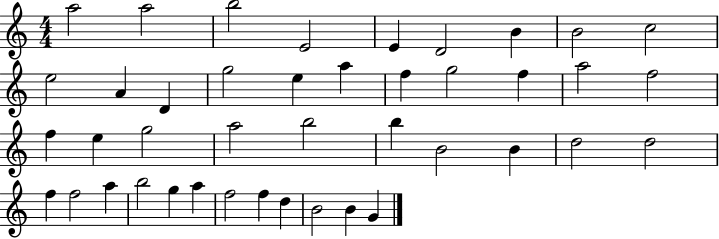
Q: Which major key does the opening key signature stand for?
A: C major